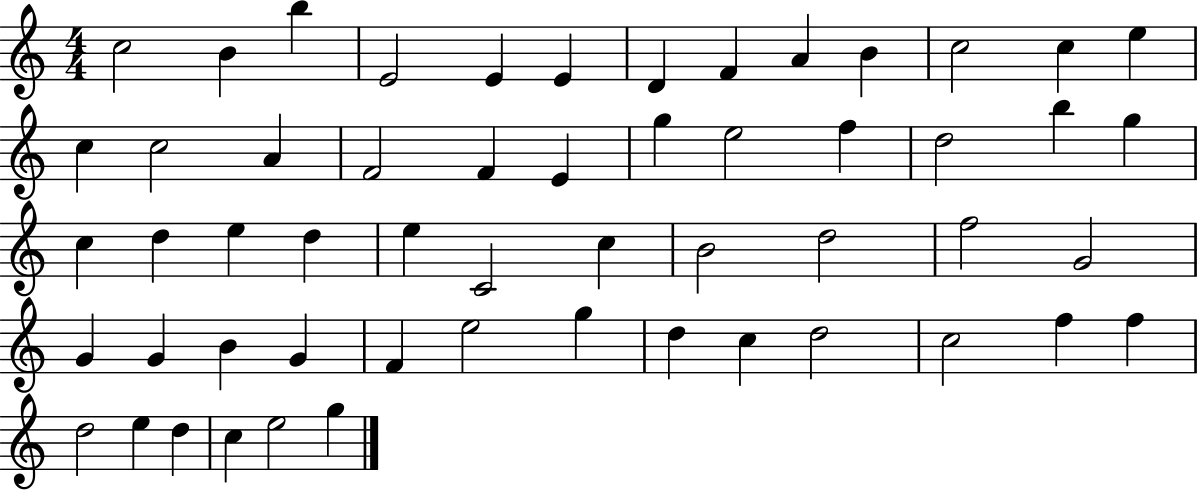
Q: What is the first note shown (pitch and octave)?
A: C5